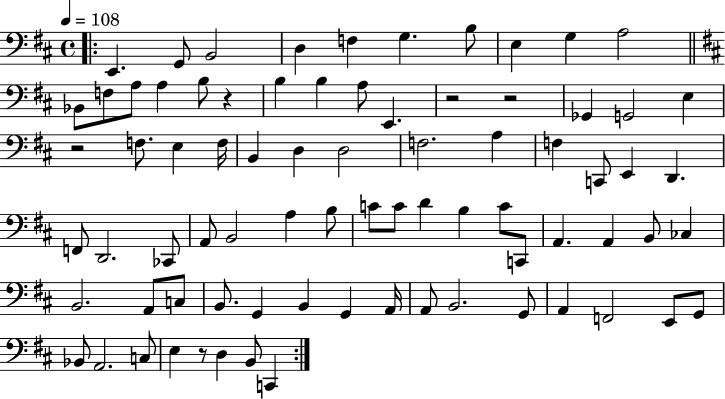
E2/q. G2/e B2/h D3/q F3/q G3/q. B3/e E3/q G3/q A3/h Bb2/e F3/e A3/e A3/q B3/e R/q B3/q B3/q A3/e E2/q. R/h R/h Gb2/q G2/h E3/q R/h F3/e. E3/q F3/s B2/q D3/q D3/h F3/h. A3/q F3/q C2/e E2/q D2/q. F2/e D2/h. Cb2/e A2/e B2/h A3/q B3/e C4/e C4/e D4/q B3/q C4/e C2/e A2/q. A2/q B2/e Cb3/q B2/h. A2/e C3/e B2/e. G2/q B2/q G2/q A2/s A2/e B2/h. G2/e A2/q F2/h E2/e G2/e Bb2/e A2/h. C3/e E3/q R/e D3/q B2/e C2/q